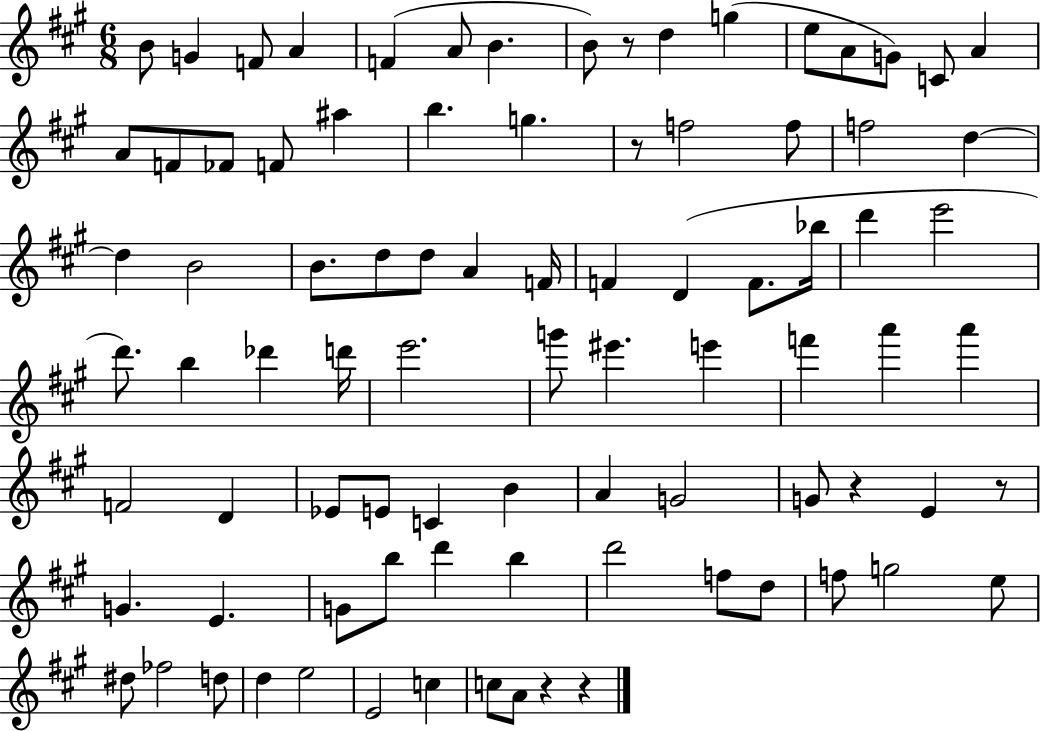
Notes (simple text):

B4/e G4/q F4/e A4/q F4/q A4/e B4/q. B4/e R/e D5/q G5/q E5/e A4/e G4/e C4/e A4/q A4/e F4/e Fb4/e F4/e A#5/q B5/q. G5/q. R/e F5/h F5/e F5/h D5/q D5/q B4/h B4/e. D5/e D5/e A4/q F4/s F4/q D4/q F4/e. Bb5/s D6/q E6/h D6/e. B5/q Db6/q D6/s E6/h. G6/e E#6/q. E6/q F6/q A6/q A6/q F4/h D4/q Eb4/e E4/e C4/q B4/q A4/q G4/h G4/e R/q E4/q R/e G4/q. E4/q. G4/e B5/e D6/q B5/q D6/h F5/e D5/e F5/e G5/h E5/e D#5/e Fb5/h D5/e D5/q E5/h E4/h C5/q C5/e A4/e R/q R/q